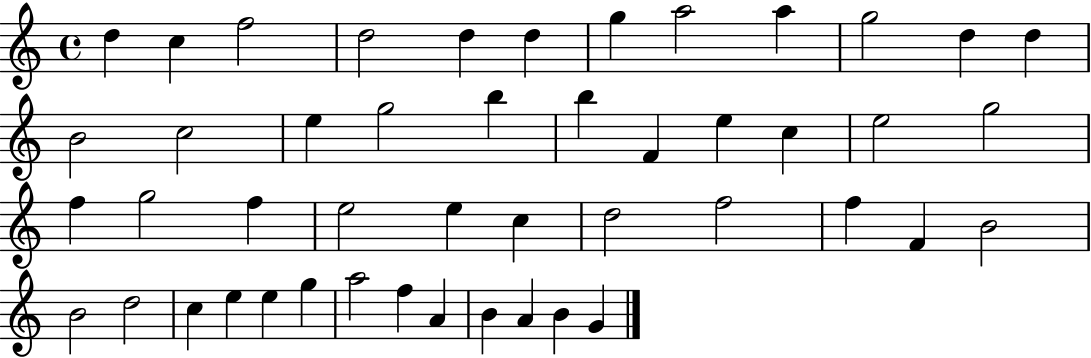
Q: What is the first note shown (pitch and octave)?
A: D5